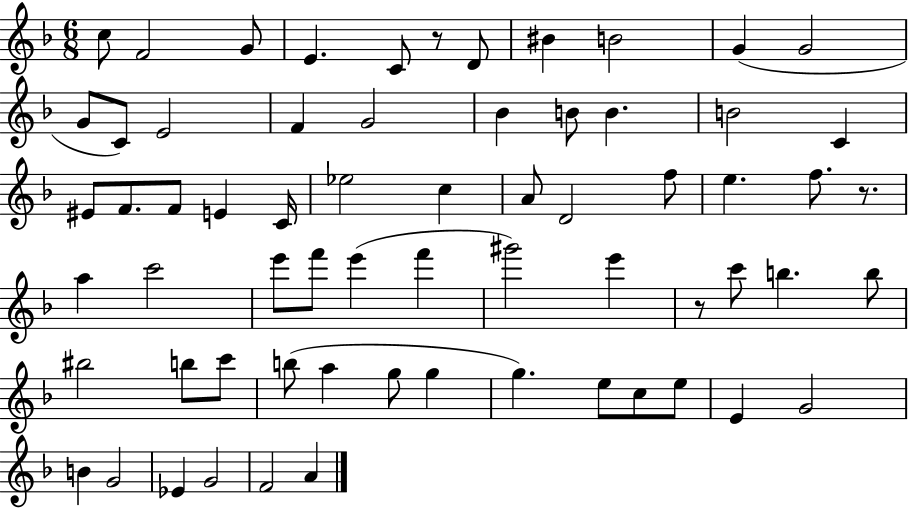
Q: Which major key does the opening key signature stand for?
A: F major